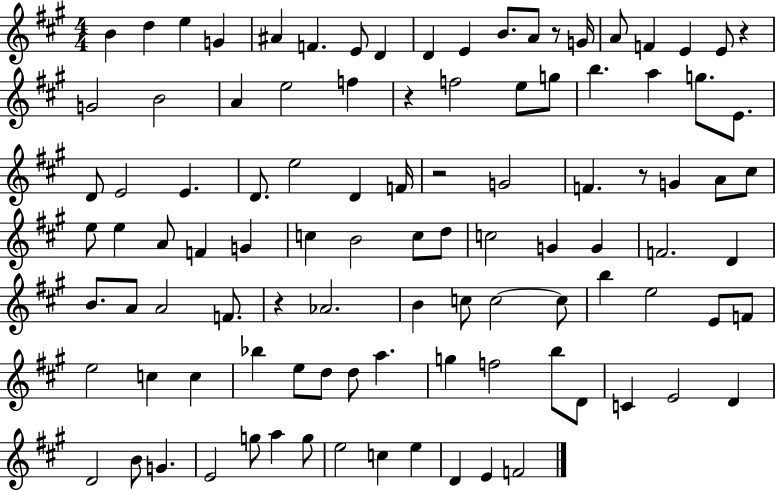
X:1
T:
M:4/4
L:1/8
K:A
B2 d2 e2 =G2 | ^A2 =F3 E D2 | D2 E2 B3/2 A z =G/2 | A =F2 E2 E z2 |
=G4 B4 | A2 e4 =f2 | z2 =f4 e =g | b3 a2 =g3/2 E3/2 |
D E4 E3 | D3/2 e4 D2 =F/2 | z4 =G4 | =F3 z =G2 A c |
e e2 A =F2 =G2 | =c2 B4 =c d | =c4 =G2 =G2 | =F6 D2 |
B3/2 A A4 =F3/2 | z2 _A6 | B2 =c =c4- =c | b2 e4 E =F |
e4 =c2 =c2 | _b2 e d d a3 | =g2 =f4 b D | =C2 E4 D2 |
D4 B =G3 | E4 =g a2 =g | e4 =c2 e2 | D2 E2 =F4 |]